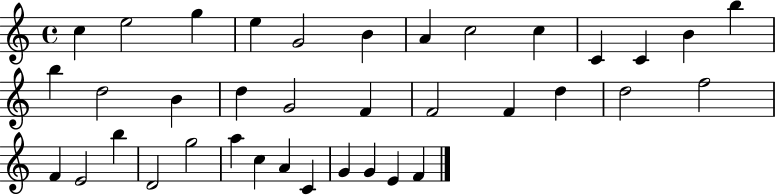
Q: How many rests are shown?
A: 0